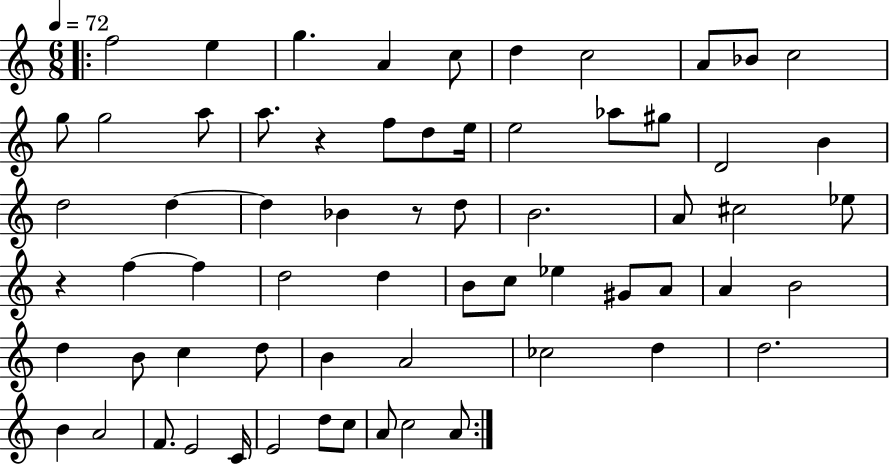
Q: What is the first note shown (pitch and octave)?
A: F5